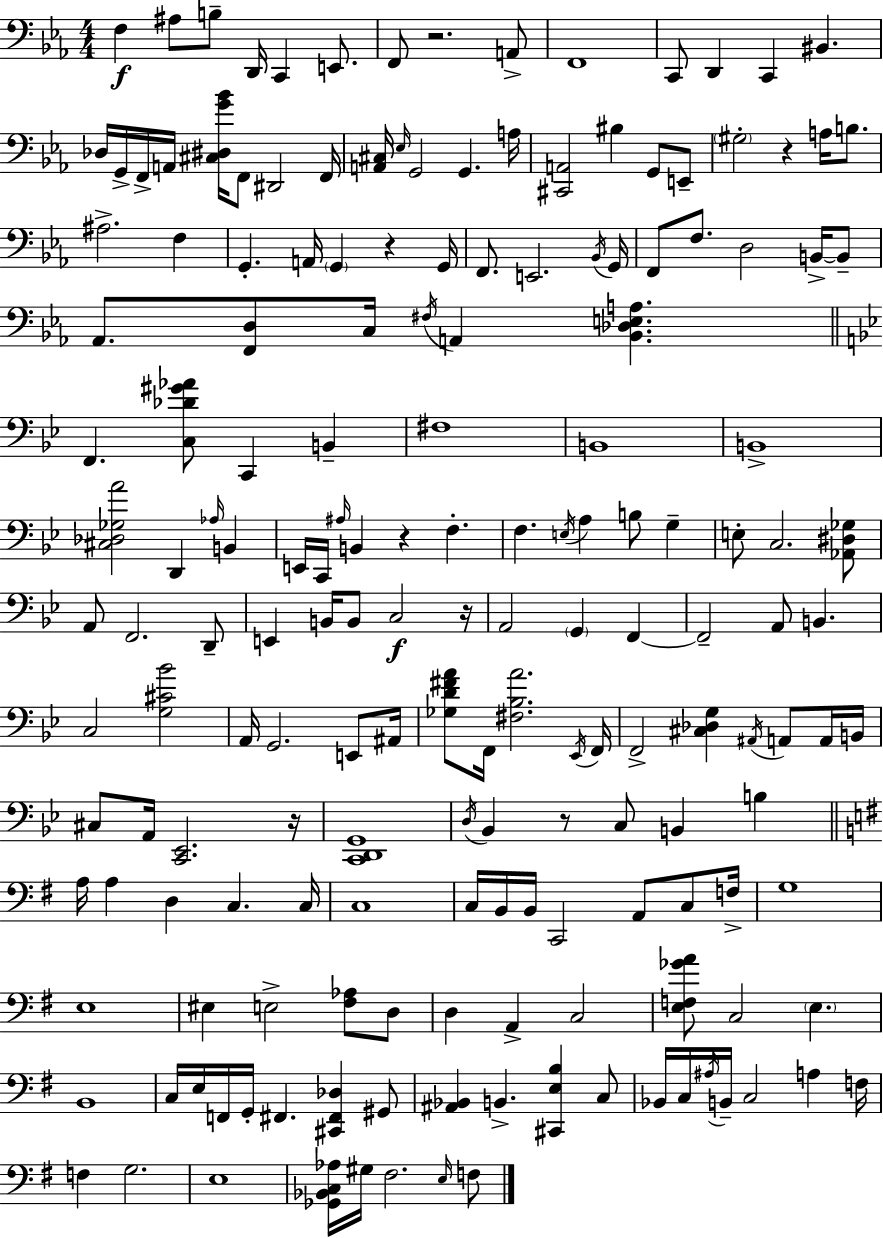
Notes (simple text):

F3/q A#3/e B3/e D2/s C2/q E2/e. F2/e R/h. A2/e F2/w C2/e D2/q C2/q B#2/q. Db3/s G2/s F2/s A2/s [C#3,D#3,G4,Bb4]/s F2/e D#2/h F2/s [A2,C#3]/s {Eb3/s} G2/h G2/q. A3/s [C#2,A2]/h B#3/q G2/e E2/e G#3/h R/q A3/s B3/e. A#3/h. F3/q G2/q. A2/s G2/q R/q G2/s F2/e. E2/h. {Bb2/s} G2/s F2/e F3/e. D3/h B2/s B2/e Ab2/e. [F2,D3]/e C3/s {F#3/s} A2/q [Bb2,Db3,E3,A3]/q. F2/q. [C3,Db4,G#4,Ab4]/e C2/q B2/q F#3/w B2/w B2/w [C#3,Db3,Gb3,A4]/h D2/q {Ab3/s} B2/q E2/s C2/s {A#3/s} B2/q R/q F3/q. F3/q. {E3/s} A3/q B3/e G3/q E3/e C3/h. [Ab2,D#3,Gb3]/e A2/e F2/h. D2/e E2/q B2/s B2/e C3/h R/s A2/h G2/q F2/q F2/h A2/e B2/q. C3/h [G3,C#4,Bb4]/h A2/s G2/h. E2/e A#2/s [Gb3,D4,F#4,A4]/e F2/s [F#3,Bb3,A4]/h. {Eb2/s} F2/s F2/h [C#3,Db3,G3]/q {A#2/s} A2/e A2/s B2/s C#3/e A2/s [C2,Eb2]/h. R/s [C2,D2,G2]/w {D3/s} Bb2/q R/e C3/e B2/q B3/q A3/s A3/q D3/q C3/q. C3/s C3/w C3/s B2/s B2/s C2/h A2/e C3/e F3/s G3/w E3/w E#3/q E3/h [F#3,Ab3]/e D3/e D3/q A2/q C3/h [E3,F3,Gb4,A4]/e C3/h E3/q. B2/w C3/s E3/s F2/s G2/s F#2/q. [C#2,F#2,Db3]/q G#2/e [A#2,Bb2]/q B2/q. [C#2,E3,B3]/q C3/e Bb2/s C3/s {A#3/s} B2/s C3/h A3/q F3/s F3/q G3/h. E3/w [Gb2,Bb2,C3,Ab3]/s G#3/s F#3/h. {E3/s} F3/e